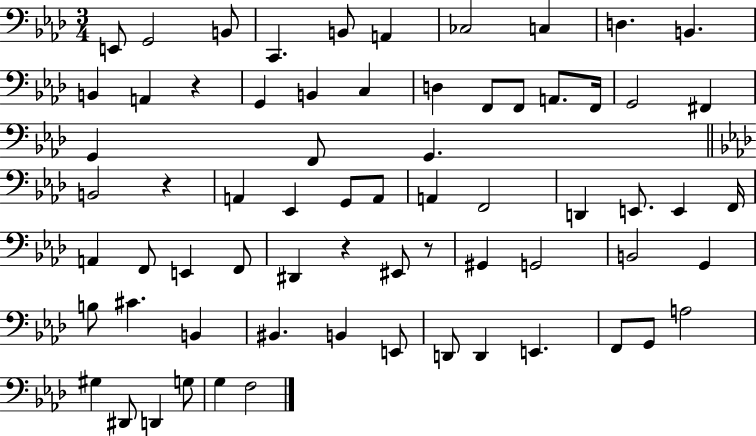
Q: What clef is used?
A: bass